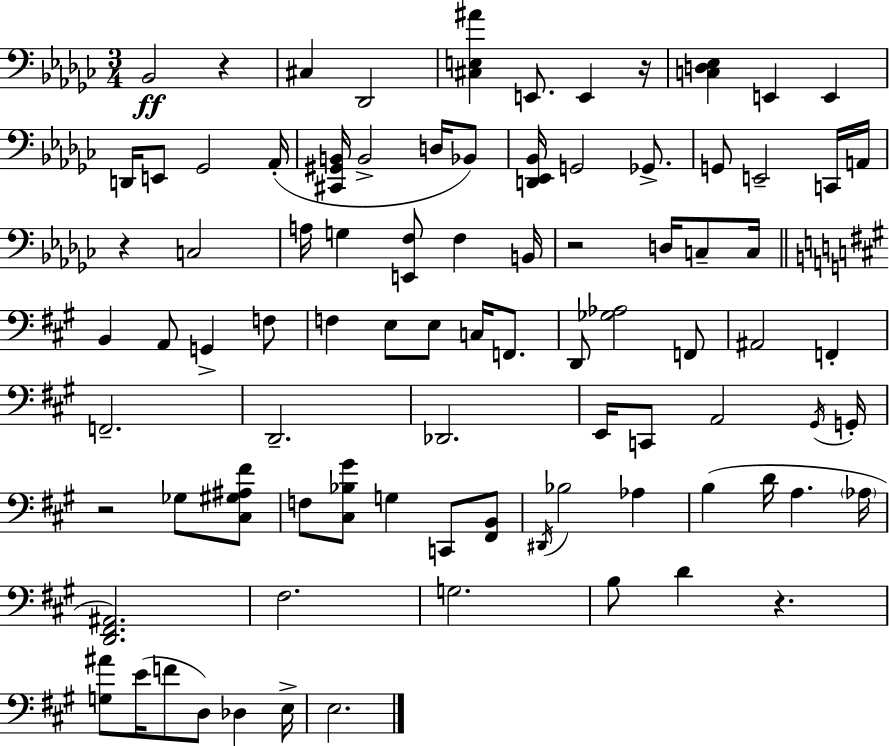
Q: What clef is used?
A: bass